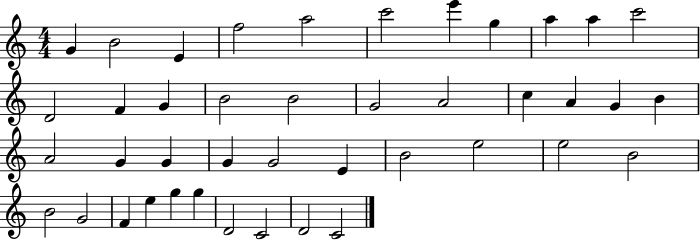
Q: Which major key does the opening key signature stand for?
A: C major